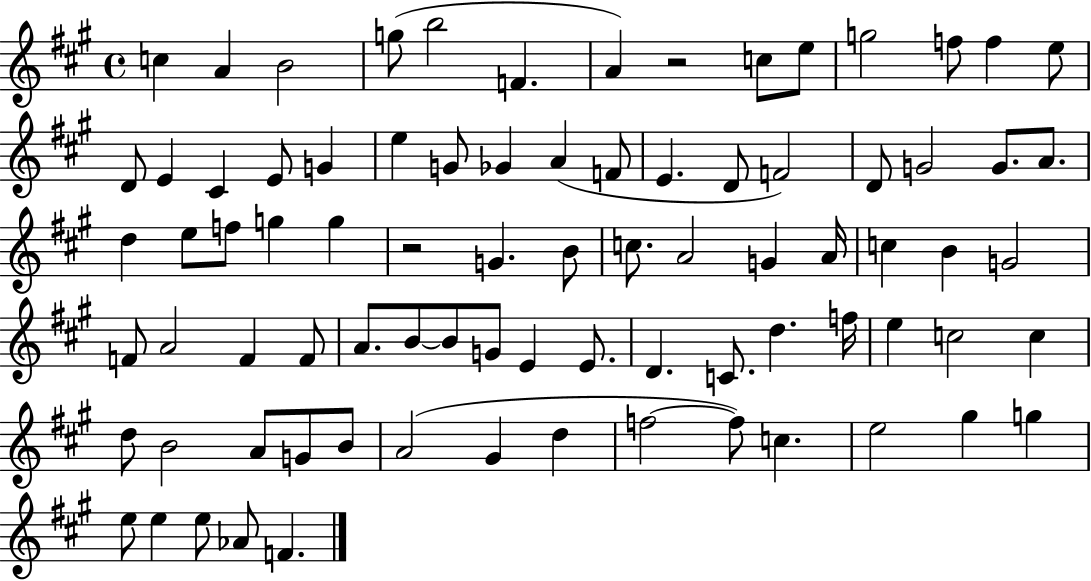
C5/q A4/q B4/h G5/e B5/h F4/q. A4/q R/h C5/e E5/e G5/h F5/e F5/q E5/e D4/e E4/q C#4/q E4/e G4/q E5/q G4/e Gb4/q A4/q F4/e E4/q. D4/e F4/h D4/e G4/h G4/e. A4/e. D5/q E5/e F5/e G5/q G5/q R/h G4/q. B4/e C5/e. A4/h G4/q A4/s C5/q B4/q G4/h F4/e A4/h F4/q F4/e A4/e. B4/e B4/e G4/e E4/q E4/e. D4/q. C4/e. D5/q. F5/s E5/q C5/h C5/q D5/e B4/h A4/e G4/e B4/e A4/h G#4/q D5/q F5/h F5/e C5/q. E5/h G#5/q G5/q E5/e E5/q E5/e Ab4/e F4/q.